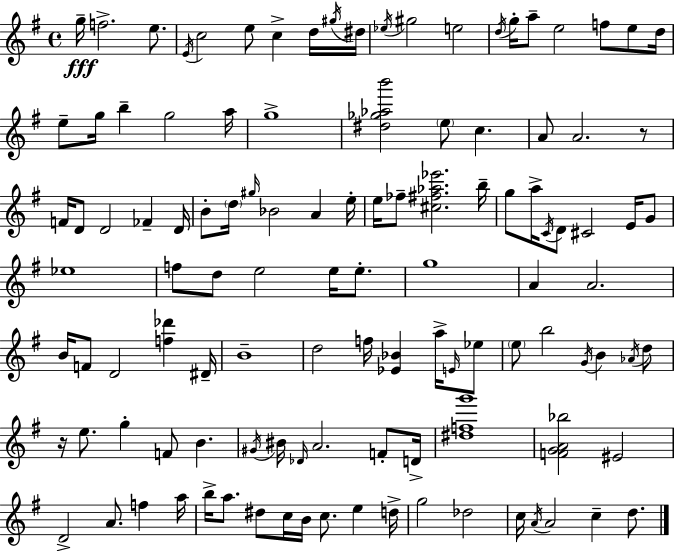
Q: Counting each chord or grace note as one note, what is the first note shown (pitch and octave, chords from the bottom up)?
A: G5